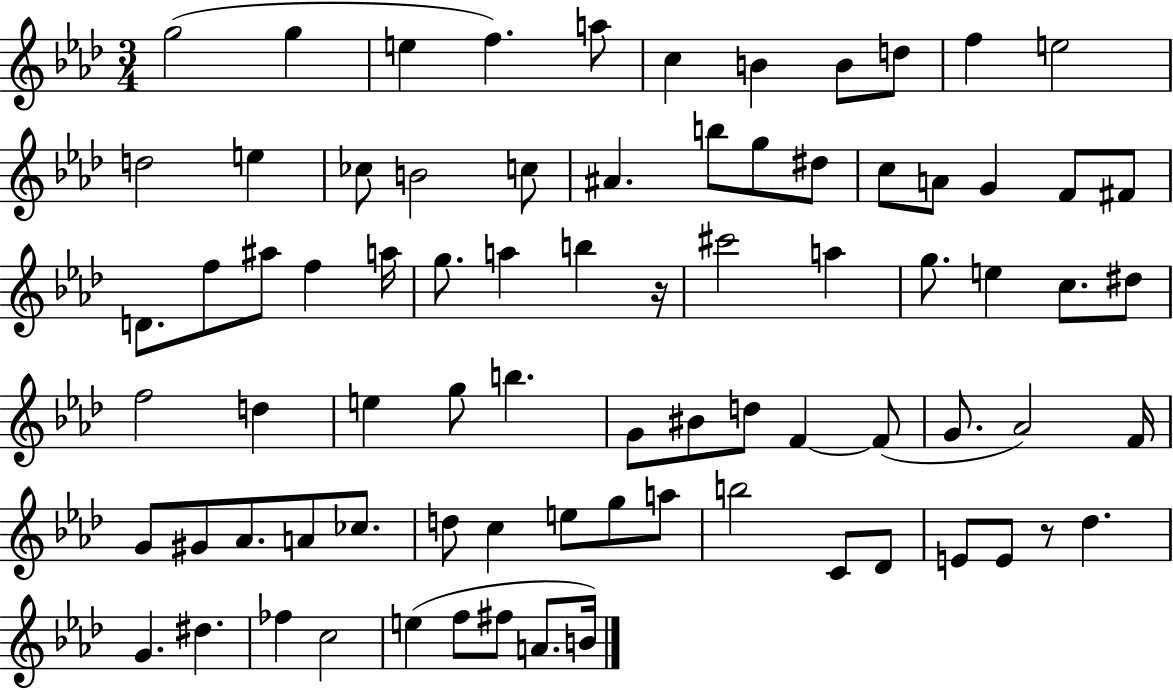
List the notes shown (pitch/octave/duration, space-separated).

G5/h G5/q E5/q F5/q. A5/e C5/q B4/q B4/e D5/e F5/q E5/h D5/h E5/q Cb5/e B4/h C5/e A#4/q. B5/e G5/e D#5/e C5/e A4/e G4/q F4/e F#4/e D4/e. F5/e A#5/e F5/q A5/s G5/e. A5/q B5/q R/s C#6/h A5/q G5/e. E5/q C5/e. D#5/e F5/h D5/q E5/q G5/e B5/q. G4/e B#4/e D5/e F4/q F4/e G4/e. Ab4/h F4/s G4/e G#4/e Ab4/e. A4/e Cb5/e. D5/e C5/q E5/e G5/e A5/e B5/h C4/e Db4/e E4/e E4/e R/e Db5/q. G4/q. D#5/q. Fb5/q C5/h E5/q F5/e F#5/e A4/e. B4/s